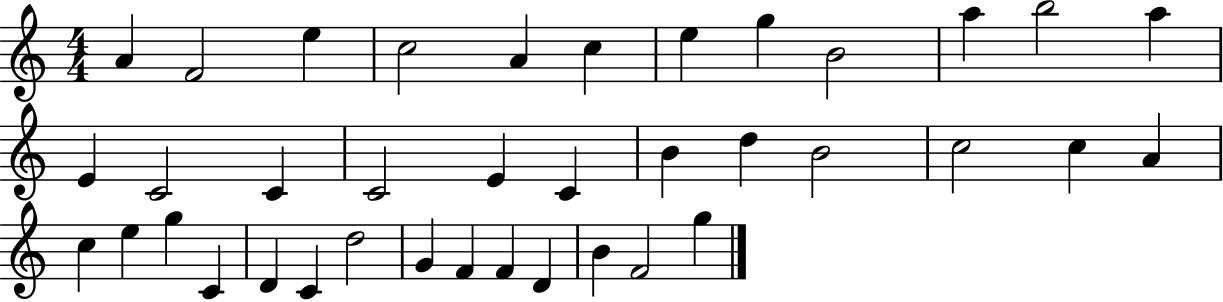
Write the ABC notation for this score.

X:1
T:
M:4/4
L:1/8
K:C
A2 F4 e2 | c4 A2 c2 | e2 g2 B4 | a2 b4 a2 |
E2 C4 C2 | C4 E2 C2 | B2 d2 B4 | c4 c2 A2 |
c2 e2 g2 C2 | D2 C2 d4 | G2 F2 F2 D2 | B2 F4 g2 |]